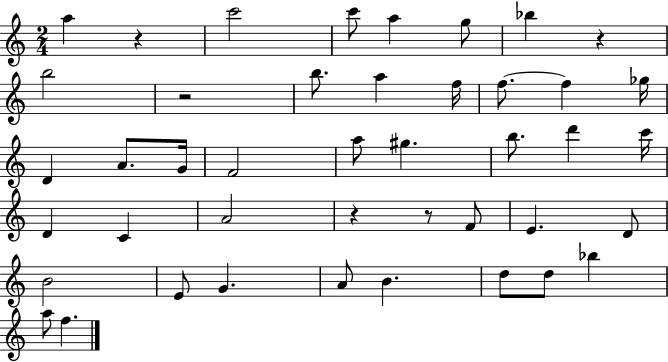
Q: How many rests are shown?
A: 5